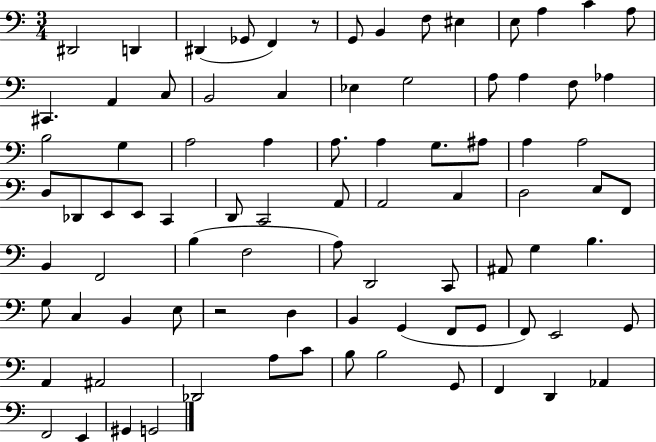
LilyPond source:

{
  \clef bass
  \numericTimeSignature
  \time 3/4
  \key c \major
  dis,2 d,4 | dis,4( ges,8 f,4) r8 | g,8 b,4 f8 eis4 | e8 a4 c'4 a8 | \break cis,4. a,4 c8 | b,2 c4 | ees4 g2 | a8 a4 f8 aes4 | \break b2 g4 | a2 a4 | a8. a4 g8. ais8 | a4 a2 | \break d8 des,8 e,8 e,8 c,4 | d,8 c,2 a,8 | a,2 c4 | d2 e8 f,8 | \break b,4 f,2 | b4( f2 | a8) d,2 c,8 | ais,8 g4 b4. | \break g8 c4 b,4 e8 | r2 d4 | b,4 g,4( f,8 g,8 | f,8) e,2 g,8 | \break a,4 ais,2 | des,2 a8 c'8 | b8 b2 g,8 | f,4 d,4 aes,4 | \break f,2 e,4 | gis,4 g,2 | \bar "|."
}